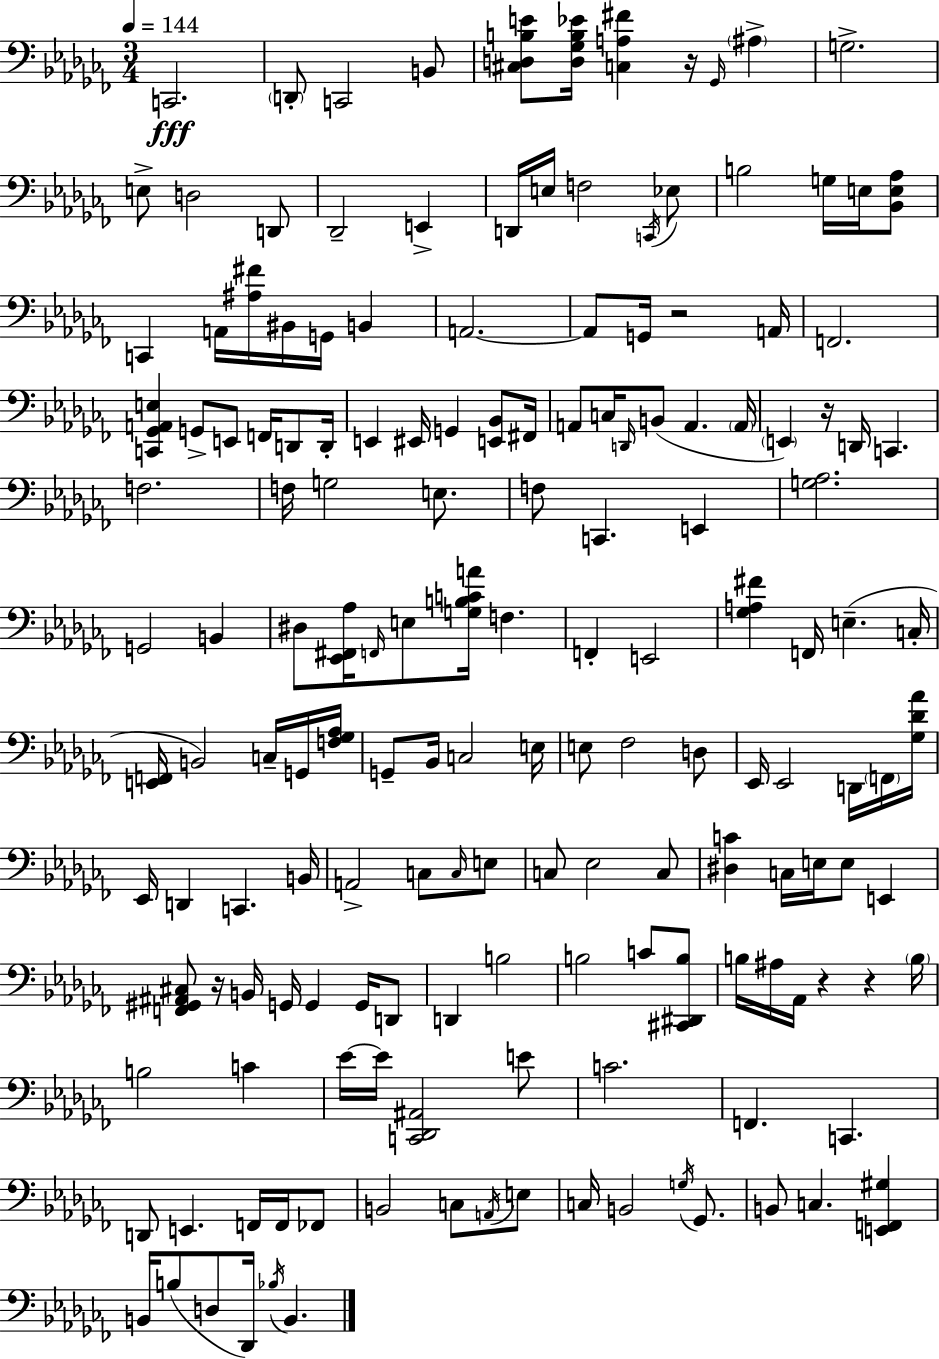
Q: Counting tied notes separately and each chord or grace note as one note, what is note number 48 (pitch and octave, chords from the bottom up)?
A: C3